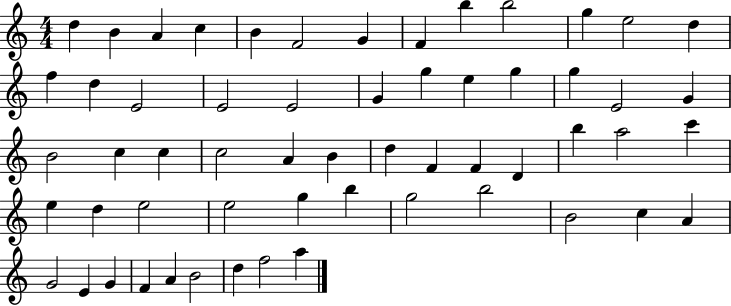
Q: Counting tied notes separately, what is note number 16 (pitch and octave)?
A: E4